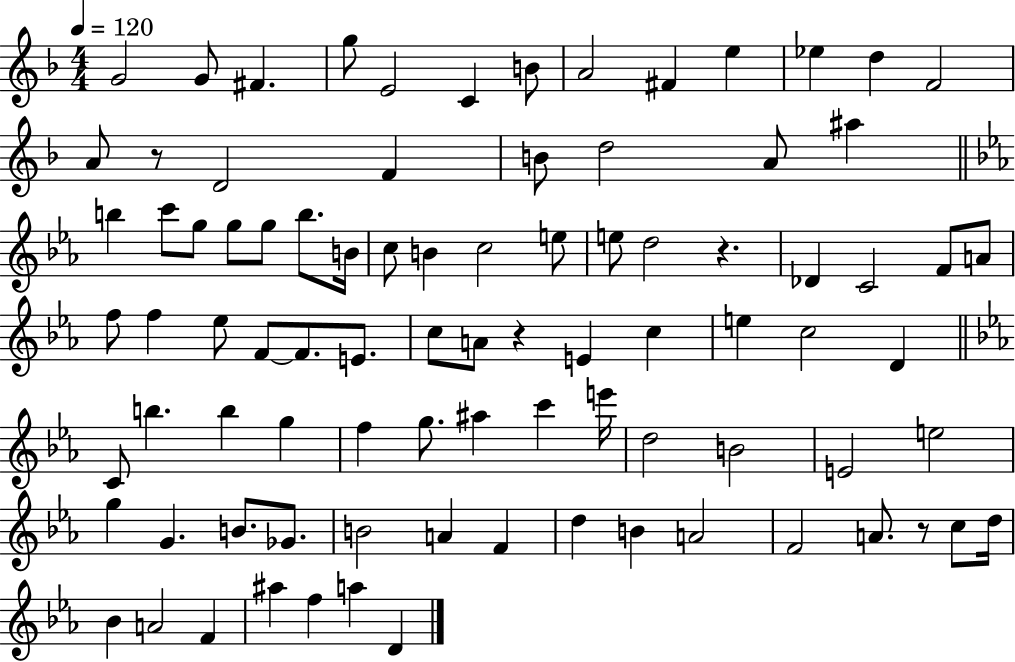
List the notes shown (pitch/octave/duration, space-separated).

G4/h G4/e F#4/q. G5/e E4/h C4/q B4/e A4/h F#4/q E5/q Eb5/q D5/q F4/h A4/e R/e D4/h F4/q B4/e D5/h A4/e A#5/q B5/q C6/e G5/e G5/e G5/e B5/e. B4/s C5/e B4/q C5/h E5/e E5/e D5/h R/q. Db4/q C4/h F4/e A4/e F5/e F5/q Eb5/e F4/e F4/e. E4/e. C5/e A4/e R/q E4/q C5/q E5/q C5/h D4/q C4/e B5/q. B5/q G5/q F5/q G5/e. A#5/q C6/q E6/s D5/h B4/h E4/h E5/h G5/q G4/q. B4/e. Gb4/e. B4/h A4/q F4/q D5/q B4/q A4/h F4/h A4/e. R/e C5/e D5/s Bb4/q A4/h F4/q A#5/q F5/q A5/q D4/q